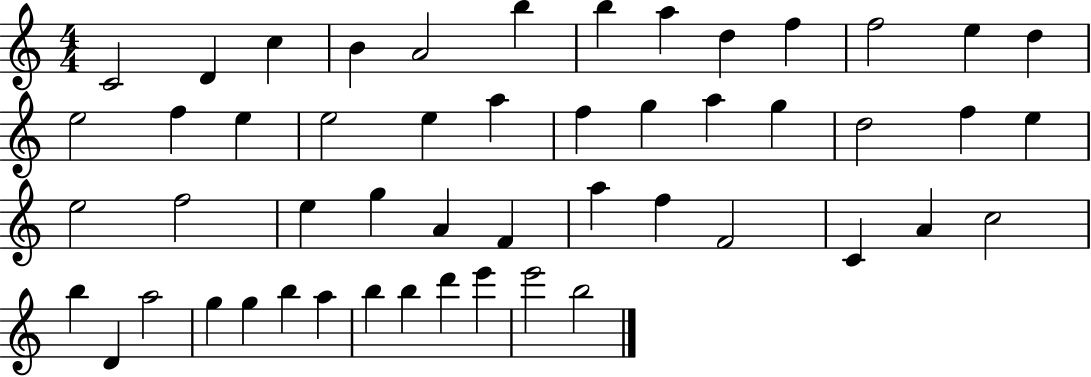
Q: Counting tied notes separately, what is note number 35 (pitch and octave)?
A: F4